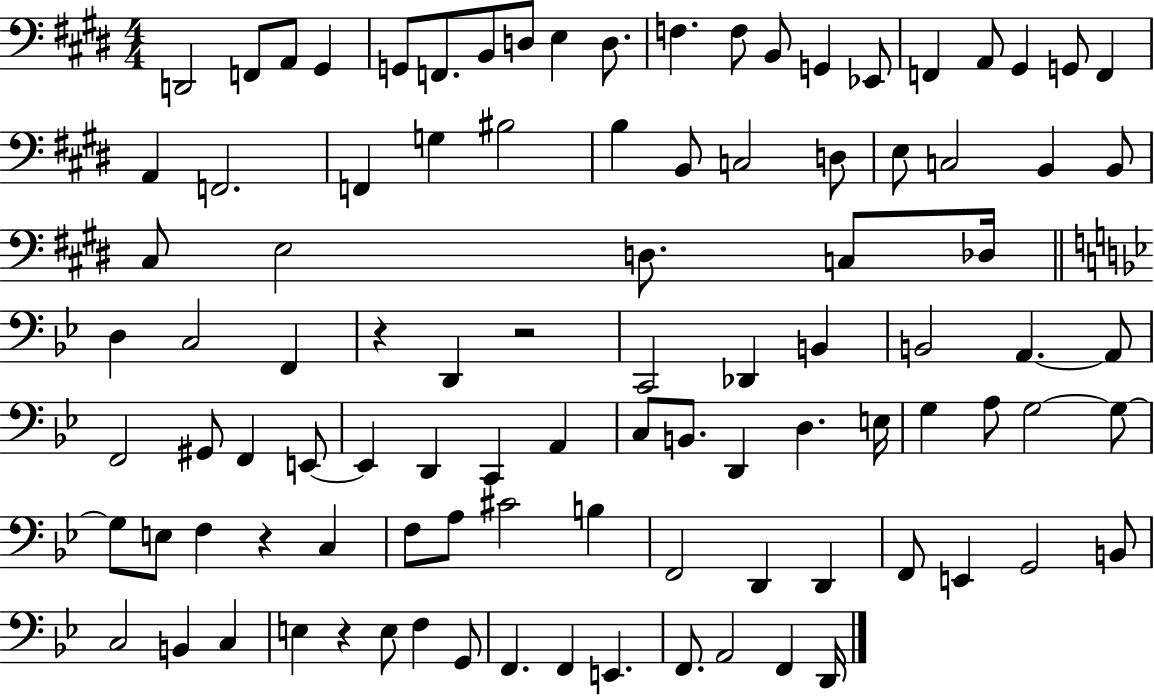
{
  \clef bass
  \numericTimeSignature
  \time 4/4
  \key e \major
  d,2 f,8 a,8 gis,4 | g,8 f,8. b,8 d8 e4 d8. | f4. f8 b,8 g,4 ees,8 | f,4 a,8 gis,4 g,8 f,4 | \break a,4 f,2. | f,4 g4 bis2 | b4 b,8 c2 d8 | e8 c2 b,4 b,8 | \break cis8 e2 d8. c8 des16 | \bar "||" \break \key bes \major d4 c2 f,4 | r4 d,4 r2 | c,2 des,4 b,4 | b,2 a,4.~ a,8 | \break f,2 gis,8 f,4 e,8~ | e,4 d,4 c,4 a,4 | c8 b,8. d,4 d4. e16 | g4 a8 g2~ g8~ | \break g8 e8 f4 r4 c4 | f8 a8 cis'2 b4 | f,2 d,4 d,4 | f,8 e,4 g,2 b,8 | \break c2 b,4 c4 | e4 r4 e8 f4 g,8 | f,4. f,4 e,4. | f,8. a,2 f,4 d,16 | \break \bar "|."
}